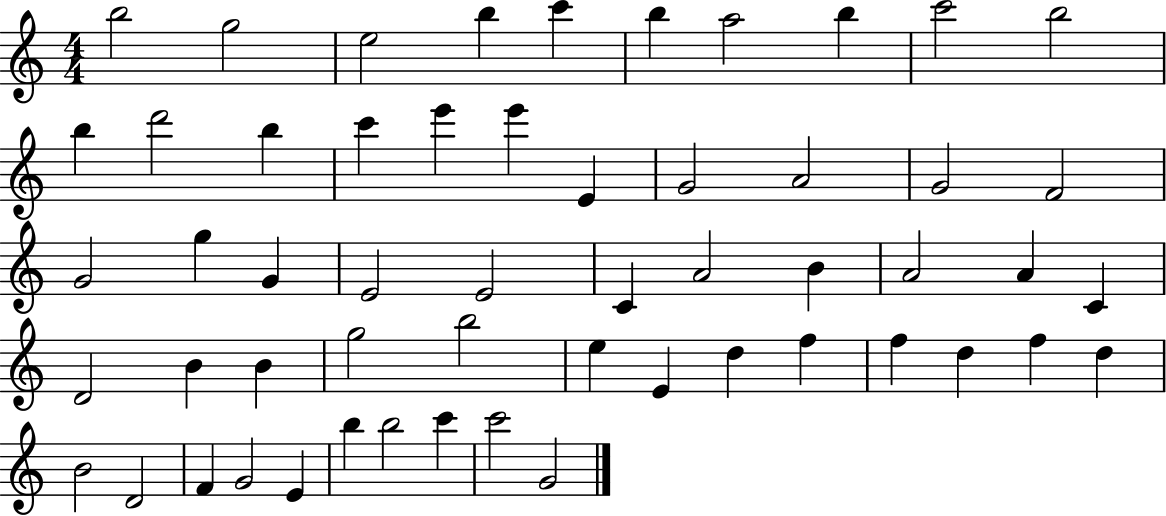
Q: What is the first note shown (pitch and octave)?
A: B5